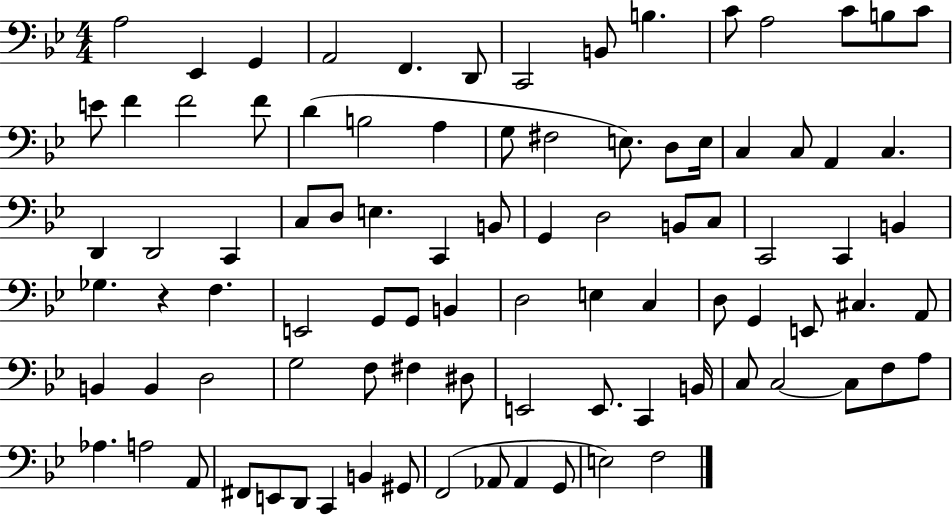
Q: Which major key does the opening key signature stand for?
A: Bb major